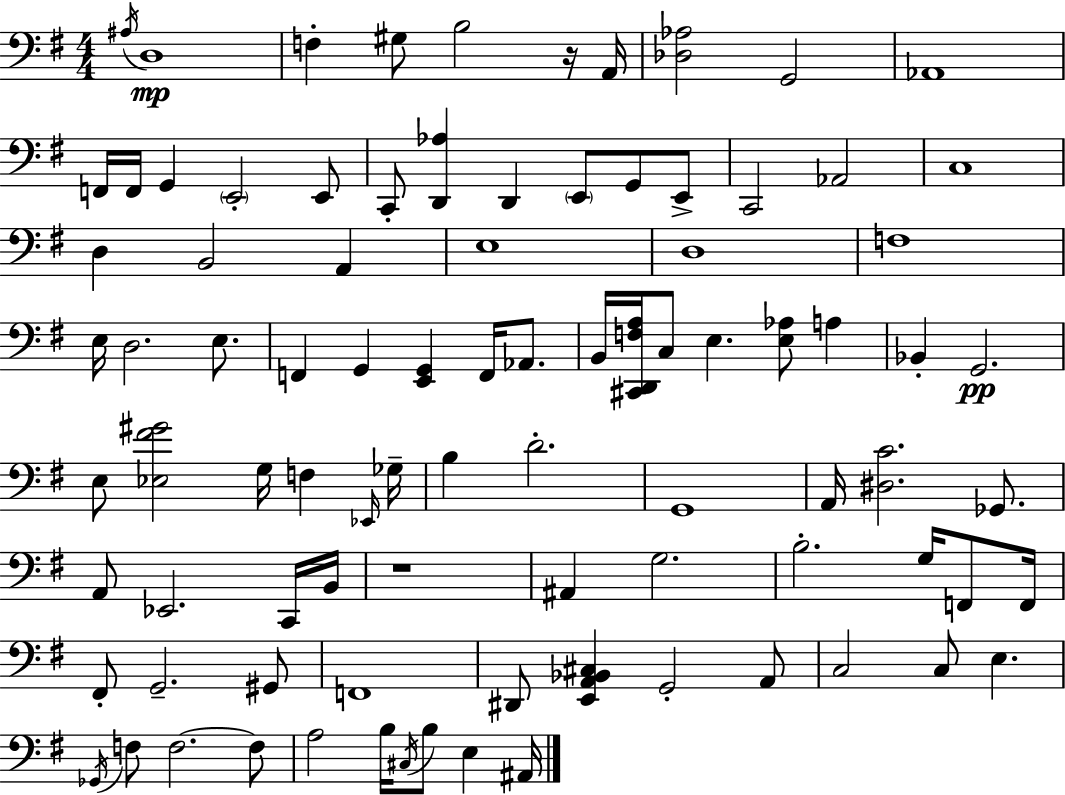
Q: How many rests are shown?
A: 2